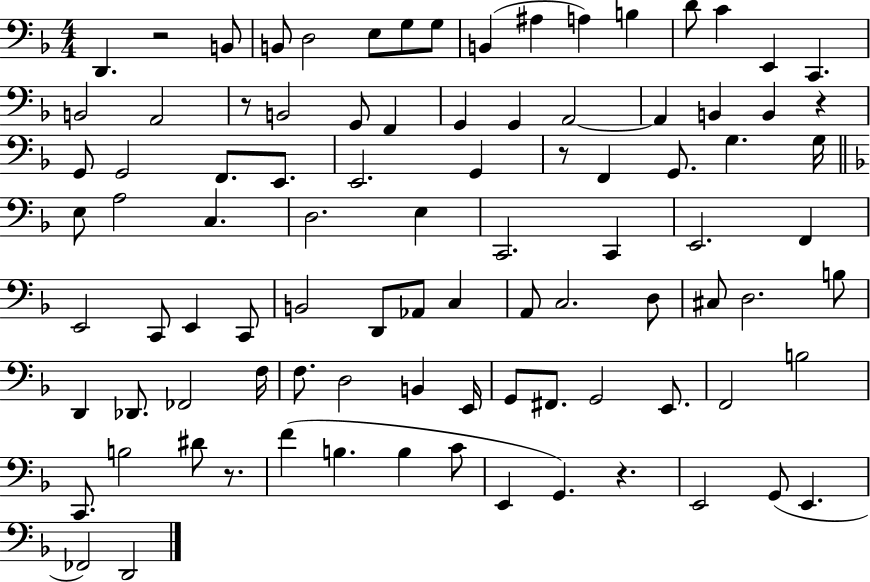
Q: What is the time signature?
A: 4/4